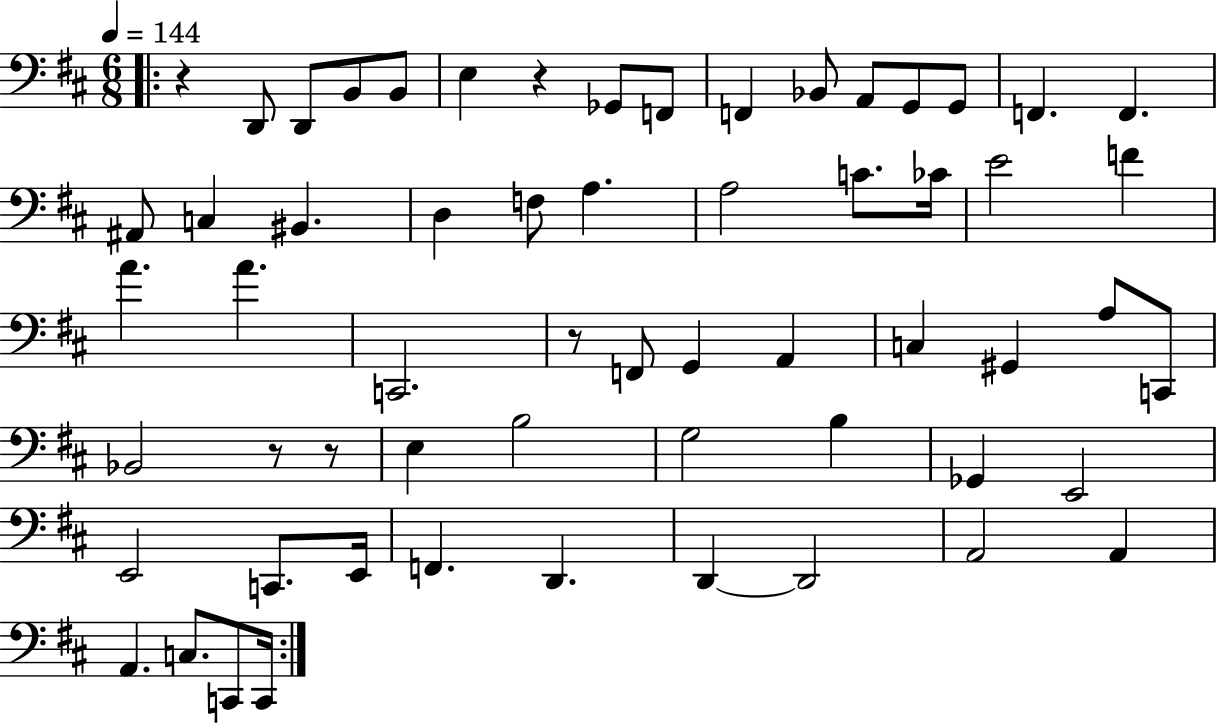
R/q D2/e D2/e B2/e B2/e E3/q R/q Gb2/e F2/e F2/q Bb2/e A2/e G2/e G2/e F2/q. F2/q. A#2/e C3/q B#2/q. D3/q F3/e A3/q. A3/h C4/e. Cb4/s E4/h F4/q A4/q. A4/q. C2/h. R/e F2/e G2/q A2/q C3/q G#2/q A3/e C2/e Bb2/h R/e R/e E3/q B3/h G3/h B3/q Gb2/q E2/h E2/h C2/e. E2/s F2/q. D2/q. D2/q D2/h A2/h A2/q A2/q. C3/e. C2/e C2/s